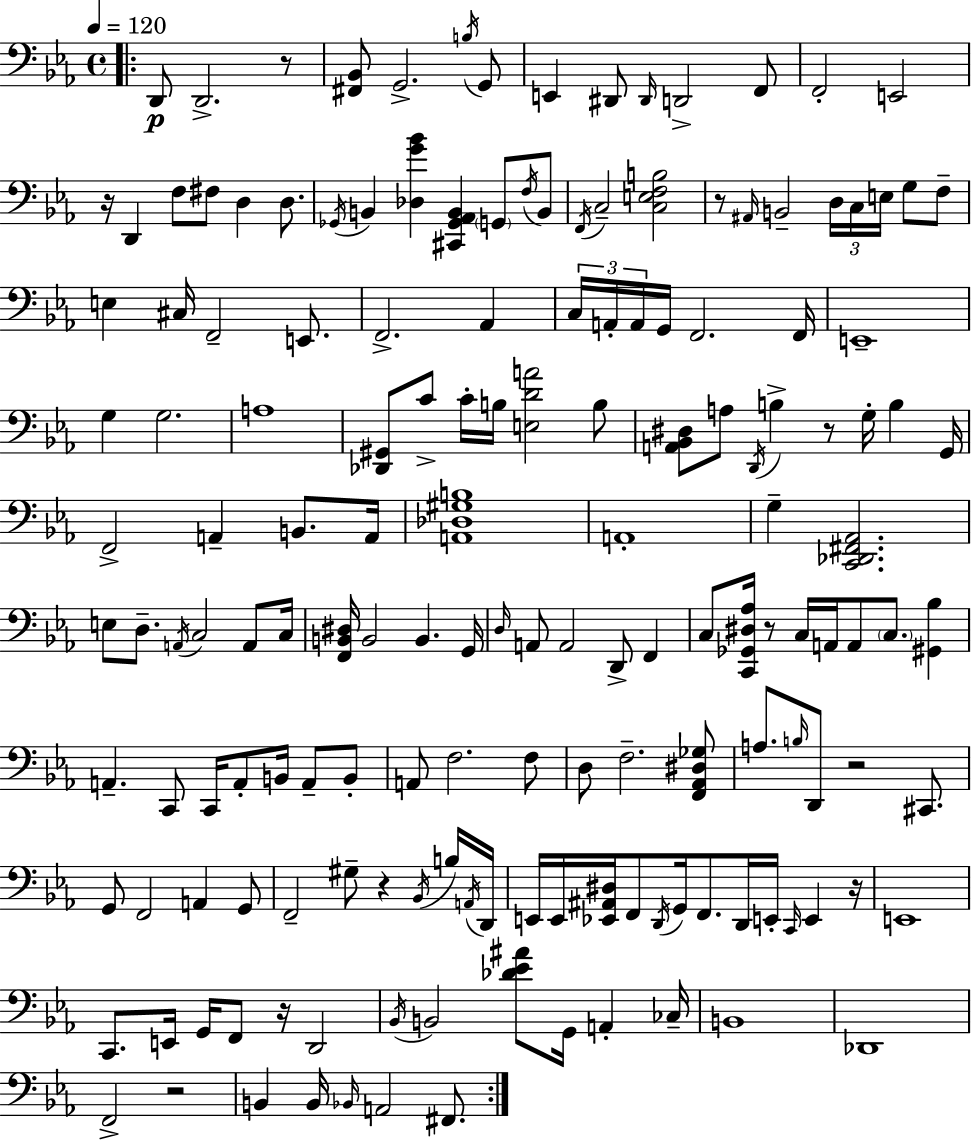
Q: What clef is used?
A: bass